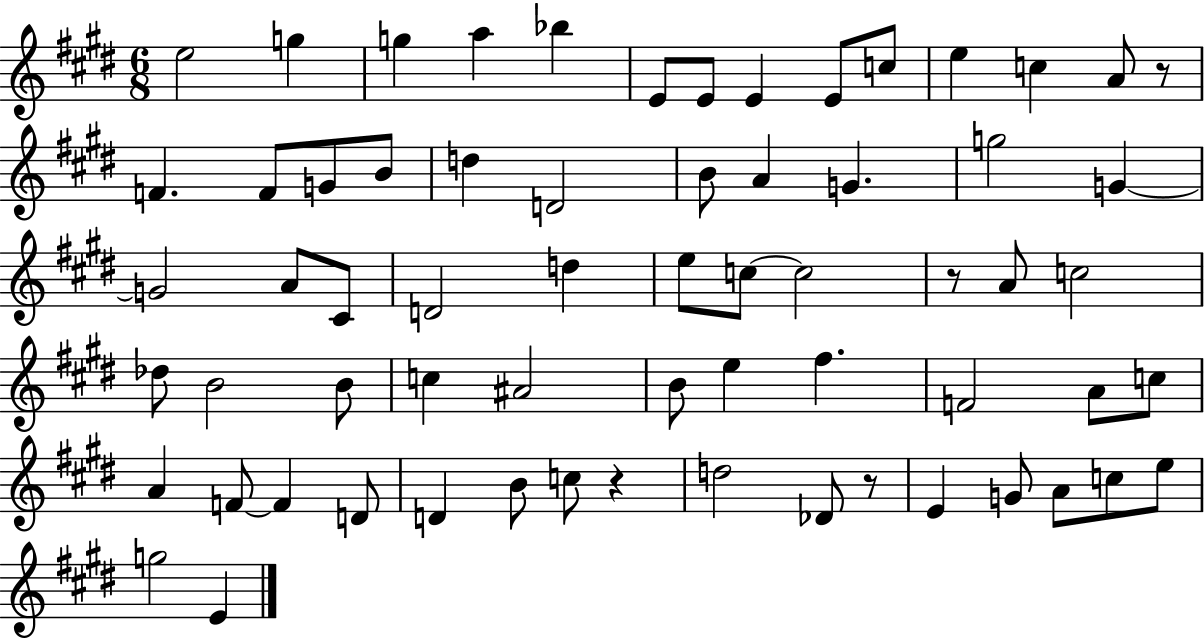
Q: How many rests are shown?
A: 4